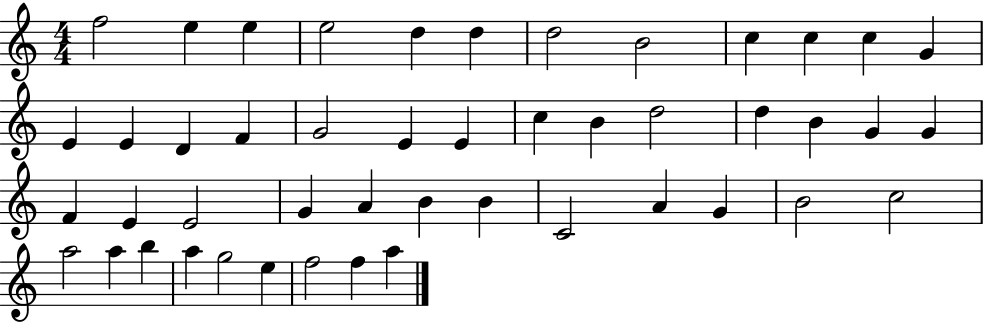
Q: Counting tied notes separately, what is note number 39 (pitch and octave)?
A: A5